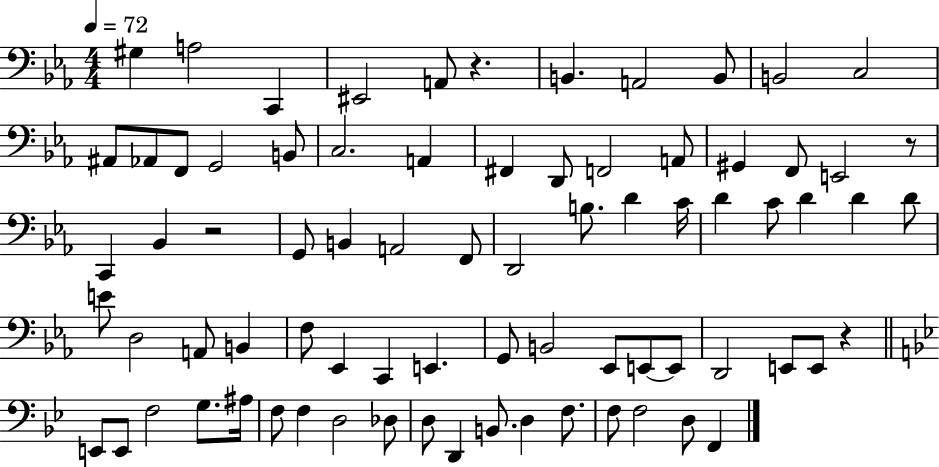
{
  \clef bass
  \numericTimeSignature
  \time 4/4
  \key ees \major
  \tempo 4 = 72
  gis4 a2 c,4 | eis,2 a,8 r4. | b,4. a,2 b,8 | b,2 c2 | \break ais,8 aes,8 f,8 g,2 b,8 | c2. a,4 | fis,4 d,8 f,2 a,8 | gis,4 f,8 e,2 r8 | \break c,4 bes,4 r2 | g,8 b,4 a,2 f,8 | d,2 b8. d'4 c'16 | d'4 c'8 d'4 d'4 d'8 | \break e'8 d2 a,8 b,4 | f8 ees,4 c,4 e,4. | g,8 b,2 ees,8 e,8~ e,8 | d,2 e,8 e,8 r4 | \break \bar "||" \break \key bes \major e,8 e,8 f2 g8. ais16 | f8 f4 d2 des8 | d8 d,4 b,8. d4 f8. | f8 f2 d8 f,4 | \break \bar "|."
}